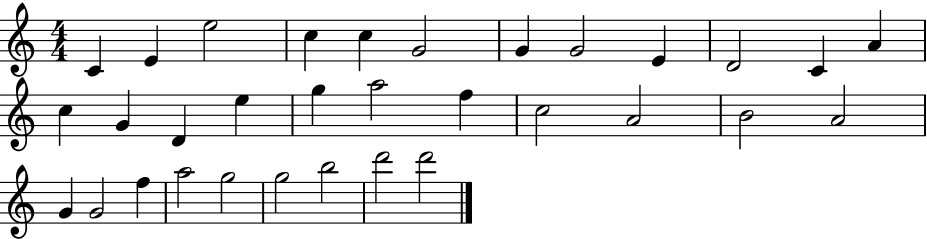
X:1
T:
M:4/4
L:1/8
K:C
C2 E2 e4 | c2 c2 G4 | G2 G4 E2 | D4 C2 A2 |
c2 G2 D2 e2 | g2 a4 f2 | c4 A4 | B4 A4 |
G2 G4 f2 | a4 g4 | g4 b4 | d'4 d'4 |]